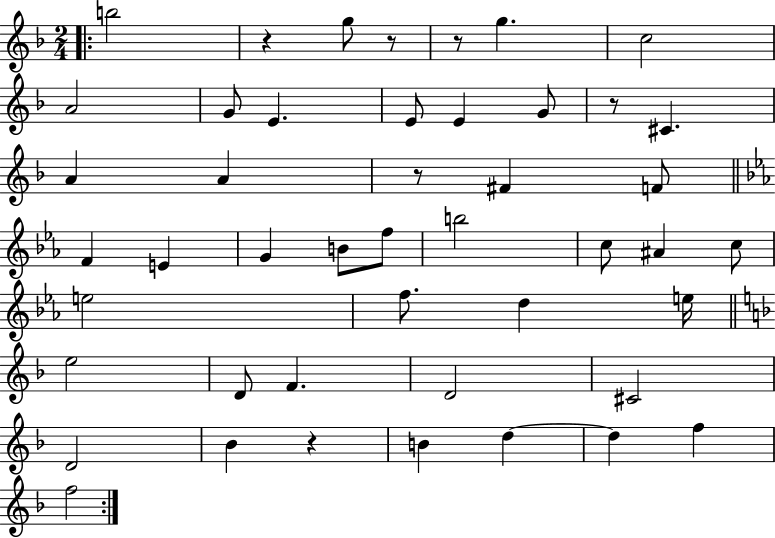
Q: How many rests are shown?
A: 6